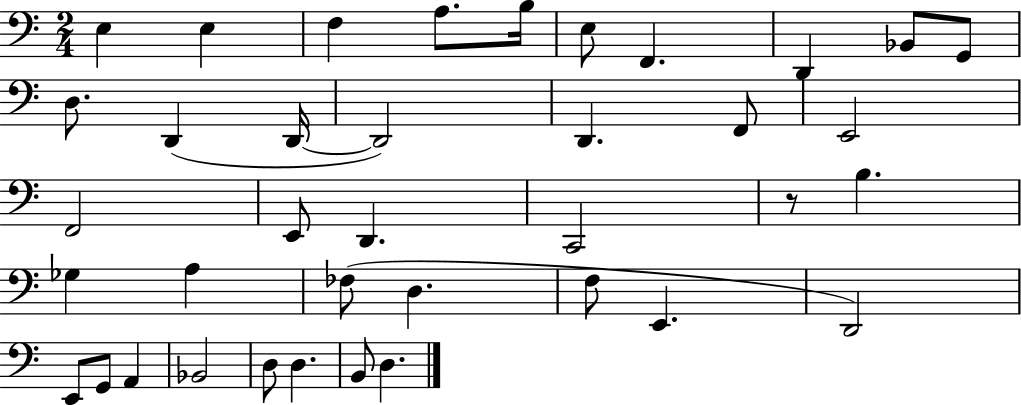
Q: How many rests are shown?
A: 1